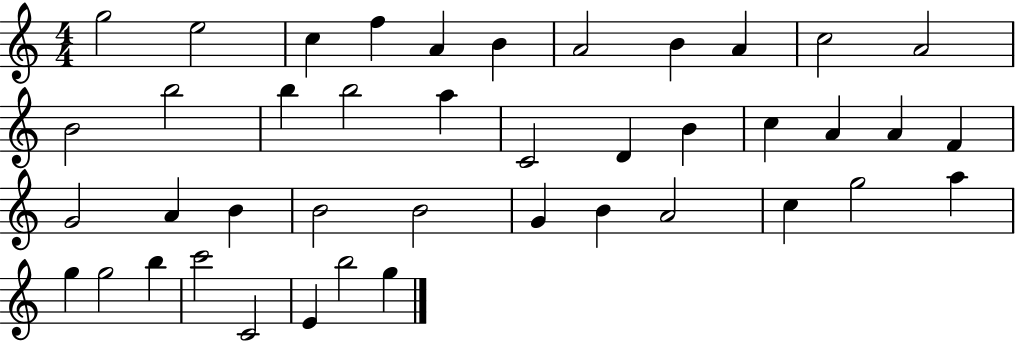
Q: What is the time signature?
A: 4/4